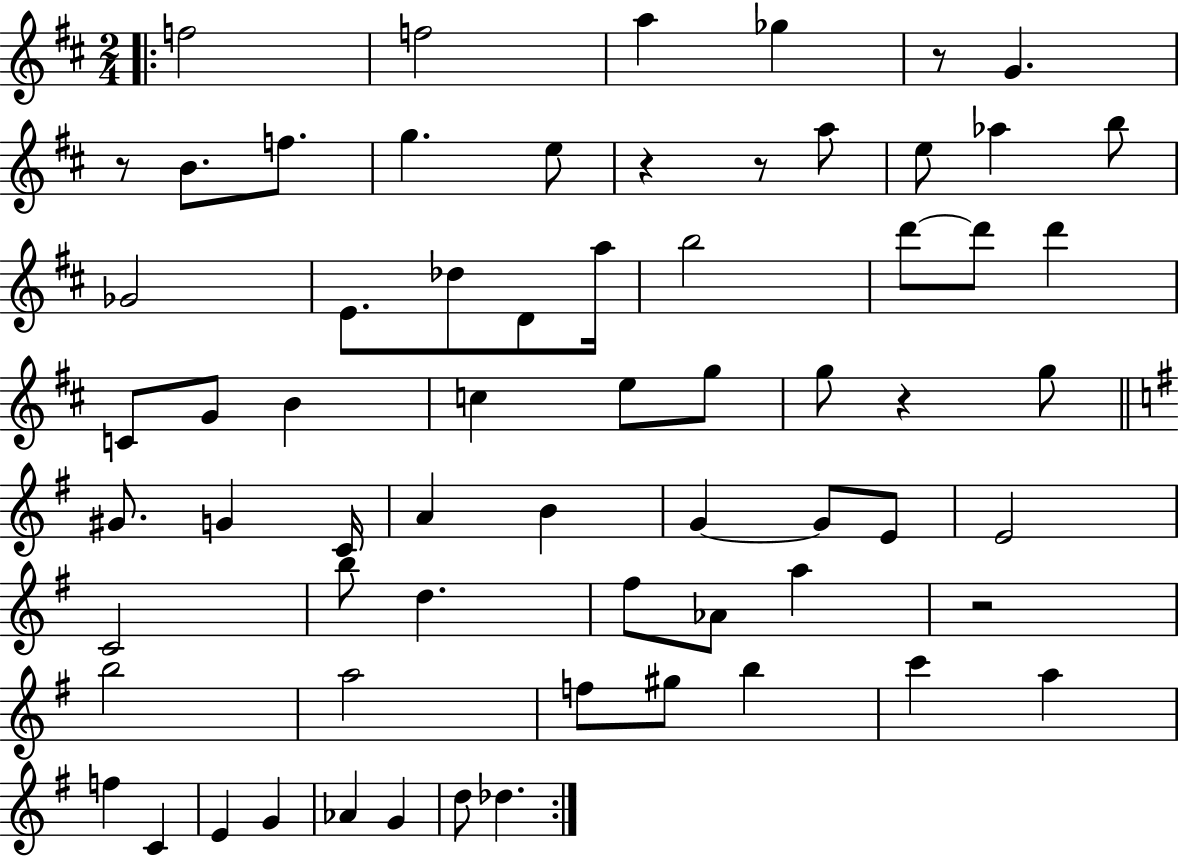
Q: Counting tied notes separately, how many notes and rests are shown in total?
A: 66